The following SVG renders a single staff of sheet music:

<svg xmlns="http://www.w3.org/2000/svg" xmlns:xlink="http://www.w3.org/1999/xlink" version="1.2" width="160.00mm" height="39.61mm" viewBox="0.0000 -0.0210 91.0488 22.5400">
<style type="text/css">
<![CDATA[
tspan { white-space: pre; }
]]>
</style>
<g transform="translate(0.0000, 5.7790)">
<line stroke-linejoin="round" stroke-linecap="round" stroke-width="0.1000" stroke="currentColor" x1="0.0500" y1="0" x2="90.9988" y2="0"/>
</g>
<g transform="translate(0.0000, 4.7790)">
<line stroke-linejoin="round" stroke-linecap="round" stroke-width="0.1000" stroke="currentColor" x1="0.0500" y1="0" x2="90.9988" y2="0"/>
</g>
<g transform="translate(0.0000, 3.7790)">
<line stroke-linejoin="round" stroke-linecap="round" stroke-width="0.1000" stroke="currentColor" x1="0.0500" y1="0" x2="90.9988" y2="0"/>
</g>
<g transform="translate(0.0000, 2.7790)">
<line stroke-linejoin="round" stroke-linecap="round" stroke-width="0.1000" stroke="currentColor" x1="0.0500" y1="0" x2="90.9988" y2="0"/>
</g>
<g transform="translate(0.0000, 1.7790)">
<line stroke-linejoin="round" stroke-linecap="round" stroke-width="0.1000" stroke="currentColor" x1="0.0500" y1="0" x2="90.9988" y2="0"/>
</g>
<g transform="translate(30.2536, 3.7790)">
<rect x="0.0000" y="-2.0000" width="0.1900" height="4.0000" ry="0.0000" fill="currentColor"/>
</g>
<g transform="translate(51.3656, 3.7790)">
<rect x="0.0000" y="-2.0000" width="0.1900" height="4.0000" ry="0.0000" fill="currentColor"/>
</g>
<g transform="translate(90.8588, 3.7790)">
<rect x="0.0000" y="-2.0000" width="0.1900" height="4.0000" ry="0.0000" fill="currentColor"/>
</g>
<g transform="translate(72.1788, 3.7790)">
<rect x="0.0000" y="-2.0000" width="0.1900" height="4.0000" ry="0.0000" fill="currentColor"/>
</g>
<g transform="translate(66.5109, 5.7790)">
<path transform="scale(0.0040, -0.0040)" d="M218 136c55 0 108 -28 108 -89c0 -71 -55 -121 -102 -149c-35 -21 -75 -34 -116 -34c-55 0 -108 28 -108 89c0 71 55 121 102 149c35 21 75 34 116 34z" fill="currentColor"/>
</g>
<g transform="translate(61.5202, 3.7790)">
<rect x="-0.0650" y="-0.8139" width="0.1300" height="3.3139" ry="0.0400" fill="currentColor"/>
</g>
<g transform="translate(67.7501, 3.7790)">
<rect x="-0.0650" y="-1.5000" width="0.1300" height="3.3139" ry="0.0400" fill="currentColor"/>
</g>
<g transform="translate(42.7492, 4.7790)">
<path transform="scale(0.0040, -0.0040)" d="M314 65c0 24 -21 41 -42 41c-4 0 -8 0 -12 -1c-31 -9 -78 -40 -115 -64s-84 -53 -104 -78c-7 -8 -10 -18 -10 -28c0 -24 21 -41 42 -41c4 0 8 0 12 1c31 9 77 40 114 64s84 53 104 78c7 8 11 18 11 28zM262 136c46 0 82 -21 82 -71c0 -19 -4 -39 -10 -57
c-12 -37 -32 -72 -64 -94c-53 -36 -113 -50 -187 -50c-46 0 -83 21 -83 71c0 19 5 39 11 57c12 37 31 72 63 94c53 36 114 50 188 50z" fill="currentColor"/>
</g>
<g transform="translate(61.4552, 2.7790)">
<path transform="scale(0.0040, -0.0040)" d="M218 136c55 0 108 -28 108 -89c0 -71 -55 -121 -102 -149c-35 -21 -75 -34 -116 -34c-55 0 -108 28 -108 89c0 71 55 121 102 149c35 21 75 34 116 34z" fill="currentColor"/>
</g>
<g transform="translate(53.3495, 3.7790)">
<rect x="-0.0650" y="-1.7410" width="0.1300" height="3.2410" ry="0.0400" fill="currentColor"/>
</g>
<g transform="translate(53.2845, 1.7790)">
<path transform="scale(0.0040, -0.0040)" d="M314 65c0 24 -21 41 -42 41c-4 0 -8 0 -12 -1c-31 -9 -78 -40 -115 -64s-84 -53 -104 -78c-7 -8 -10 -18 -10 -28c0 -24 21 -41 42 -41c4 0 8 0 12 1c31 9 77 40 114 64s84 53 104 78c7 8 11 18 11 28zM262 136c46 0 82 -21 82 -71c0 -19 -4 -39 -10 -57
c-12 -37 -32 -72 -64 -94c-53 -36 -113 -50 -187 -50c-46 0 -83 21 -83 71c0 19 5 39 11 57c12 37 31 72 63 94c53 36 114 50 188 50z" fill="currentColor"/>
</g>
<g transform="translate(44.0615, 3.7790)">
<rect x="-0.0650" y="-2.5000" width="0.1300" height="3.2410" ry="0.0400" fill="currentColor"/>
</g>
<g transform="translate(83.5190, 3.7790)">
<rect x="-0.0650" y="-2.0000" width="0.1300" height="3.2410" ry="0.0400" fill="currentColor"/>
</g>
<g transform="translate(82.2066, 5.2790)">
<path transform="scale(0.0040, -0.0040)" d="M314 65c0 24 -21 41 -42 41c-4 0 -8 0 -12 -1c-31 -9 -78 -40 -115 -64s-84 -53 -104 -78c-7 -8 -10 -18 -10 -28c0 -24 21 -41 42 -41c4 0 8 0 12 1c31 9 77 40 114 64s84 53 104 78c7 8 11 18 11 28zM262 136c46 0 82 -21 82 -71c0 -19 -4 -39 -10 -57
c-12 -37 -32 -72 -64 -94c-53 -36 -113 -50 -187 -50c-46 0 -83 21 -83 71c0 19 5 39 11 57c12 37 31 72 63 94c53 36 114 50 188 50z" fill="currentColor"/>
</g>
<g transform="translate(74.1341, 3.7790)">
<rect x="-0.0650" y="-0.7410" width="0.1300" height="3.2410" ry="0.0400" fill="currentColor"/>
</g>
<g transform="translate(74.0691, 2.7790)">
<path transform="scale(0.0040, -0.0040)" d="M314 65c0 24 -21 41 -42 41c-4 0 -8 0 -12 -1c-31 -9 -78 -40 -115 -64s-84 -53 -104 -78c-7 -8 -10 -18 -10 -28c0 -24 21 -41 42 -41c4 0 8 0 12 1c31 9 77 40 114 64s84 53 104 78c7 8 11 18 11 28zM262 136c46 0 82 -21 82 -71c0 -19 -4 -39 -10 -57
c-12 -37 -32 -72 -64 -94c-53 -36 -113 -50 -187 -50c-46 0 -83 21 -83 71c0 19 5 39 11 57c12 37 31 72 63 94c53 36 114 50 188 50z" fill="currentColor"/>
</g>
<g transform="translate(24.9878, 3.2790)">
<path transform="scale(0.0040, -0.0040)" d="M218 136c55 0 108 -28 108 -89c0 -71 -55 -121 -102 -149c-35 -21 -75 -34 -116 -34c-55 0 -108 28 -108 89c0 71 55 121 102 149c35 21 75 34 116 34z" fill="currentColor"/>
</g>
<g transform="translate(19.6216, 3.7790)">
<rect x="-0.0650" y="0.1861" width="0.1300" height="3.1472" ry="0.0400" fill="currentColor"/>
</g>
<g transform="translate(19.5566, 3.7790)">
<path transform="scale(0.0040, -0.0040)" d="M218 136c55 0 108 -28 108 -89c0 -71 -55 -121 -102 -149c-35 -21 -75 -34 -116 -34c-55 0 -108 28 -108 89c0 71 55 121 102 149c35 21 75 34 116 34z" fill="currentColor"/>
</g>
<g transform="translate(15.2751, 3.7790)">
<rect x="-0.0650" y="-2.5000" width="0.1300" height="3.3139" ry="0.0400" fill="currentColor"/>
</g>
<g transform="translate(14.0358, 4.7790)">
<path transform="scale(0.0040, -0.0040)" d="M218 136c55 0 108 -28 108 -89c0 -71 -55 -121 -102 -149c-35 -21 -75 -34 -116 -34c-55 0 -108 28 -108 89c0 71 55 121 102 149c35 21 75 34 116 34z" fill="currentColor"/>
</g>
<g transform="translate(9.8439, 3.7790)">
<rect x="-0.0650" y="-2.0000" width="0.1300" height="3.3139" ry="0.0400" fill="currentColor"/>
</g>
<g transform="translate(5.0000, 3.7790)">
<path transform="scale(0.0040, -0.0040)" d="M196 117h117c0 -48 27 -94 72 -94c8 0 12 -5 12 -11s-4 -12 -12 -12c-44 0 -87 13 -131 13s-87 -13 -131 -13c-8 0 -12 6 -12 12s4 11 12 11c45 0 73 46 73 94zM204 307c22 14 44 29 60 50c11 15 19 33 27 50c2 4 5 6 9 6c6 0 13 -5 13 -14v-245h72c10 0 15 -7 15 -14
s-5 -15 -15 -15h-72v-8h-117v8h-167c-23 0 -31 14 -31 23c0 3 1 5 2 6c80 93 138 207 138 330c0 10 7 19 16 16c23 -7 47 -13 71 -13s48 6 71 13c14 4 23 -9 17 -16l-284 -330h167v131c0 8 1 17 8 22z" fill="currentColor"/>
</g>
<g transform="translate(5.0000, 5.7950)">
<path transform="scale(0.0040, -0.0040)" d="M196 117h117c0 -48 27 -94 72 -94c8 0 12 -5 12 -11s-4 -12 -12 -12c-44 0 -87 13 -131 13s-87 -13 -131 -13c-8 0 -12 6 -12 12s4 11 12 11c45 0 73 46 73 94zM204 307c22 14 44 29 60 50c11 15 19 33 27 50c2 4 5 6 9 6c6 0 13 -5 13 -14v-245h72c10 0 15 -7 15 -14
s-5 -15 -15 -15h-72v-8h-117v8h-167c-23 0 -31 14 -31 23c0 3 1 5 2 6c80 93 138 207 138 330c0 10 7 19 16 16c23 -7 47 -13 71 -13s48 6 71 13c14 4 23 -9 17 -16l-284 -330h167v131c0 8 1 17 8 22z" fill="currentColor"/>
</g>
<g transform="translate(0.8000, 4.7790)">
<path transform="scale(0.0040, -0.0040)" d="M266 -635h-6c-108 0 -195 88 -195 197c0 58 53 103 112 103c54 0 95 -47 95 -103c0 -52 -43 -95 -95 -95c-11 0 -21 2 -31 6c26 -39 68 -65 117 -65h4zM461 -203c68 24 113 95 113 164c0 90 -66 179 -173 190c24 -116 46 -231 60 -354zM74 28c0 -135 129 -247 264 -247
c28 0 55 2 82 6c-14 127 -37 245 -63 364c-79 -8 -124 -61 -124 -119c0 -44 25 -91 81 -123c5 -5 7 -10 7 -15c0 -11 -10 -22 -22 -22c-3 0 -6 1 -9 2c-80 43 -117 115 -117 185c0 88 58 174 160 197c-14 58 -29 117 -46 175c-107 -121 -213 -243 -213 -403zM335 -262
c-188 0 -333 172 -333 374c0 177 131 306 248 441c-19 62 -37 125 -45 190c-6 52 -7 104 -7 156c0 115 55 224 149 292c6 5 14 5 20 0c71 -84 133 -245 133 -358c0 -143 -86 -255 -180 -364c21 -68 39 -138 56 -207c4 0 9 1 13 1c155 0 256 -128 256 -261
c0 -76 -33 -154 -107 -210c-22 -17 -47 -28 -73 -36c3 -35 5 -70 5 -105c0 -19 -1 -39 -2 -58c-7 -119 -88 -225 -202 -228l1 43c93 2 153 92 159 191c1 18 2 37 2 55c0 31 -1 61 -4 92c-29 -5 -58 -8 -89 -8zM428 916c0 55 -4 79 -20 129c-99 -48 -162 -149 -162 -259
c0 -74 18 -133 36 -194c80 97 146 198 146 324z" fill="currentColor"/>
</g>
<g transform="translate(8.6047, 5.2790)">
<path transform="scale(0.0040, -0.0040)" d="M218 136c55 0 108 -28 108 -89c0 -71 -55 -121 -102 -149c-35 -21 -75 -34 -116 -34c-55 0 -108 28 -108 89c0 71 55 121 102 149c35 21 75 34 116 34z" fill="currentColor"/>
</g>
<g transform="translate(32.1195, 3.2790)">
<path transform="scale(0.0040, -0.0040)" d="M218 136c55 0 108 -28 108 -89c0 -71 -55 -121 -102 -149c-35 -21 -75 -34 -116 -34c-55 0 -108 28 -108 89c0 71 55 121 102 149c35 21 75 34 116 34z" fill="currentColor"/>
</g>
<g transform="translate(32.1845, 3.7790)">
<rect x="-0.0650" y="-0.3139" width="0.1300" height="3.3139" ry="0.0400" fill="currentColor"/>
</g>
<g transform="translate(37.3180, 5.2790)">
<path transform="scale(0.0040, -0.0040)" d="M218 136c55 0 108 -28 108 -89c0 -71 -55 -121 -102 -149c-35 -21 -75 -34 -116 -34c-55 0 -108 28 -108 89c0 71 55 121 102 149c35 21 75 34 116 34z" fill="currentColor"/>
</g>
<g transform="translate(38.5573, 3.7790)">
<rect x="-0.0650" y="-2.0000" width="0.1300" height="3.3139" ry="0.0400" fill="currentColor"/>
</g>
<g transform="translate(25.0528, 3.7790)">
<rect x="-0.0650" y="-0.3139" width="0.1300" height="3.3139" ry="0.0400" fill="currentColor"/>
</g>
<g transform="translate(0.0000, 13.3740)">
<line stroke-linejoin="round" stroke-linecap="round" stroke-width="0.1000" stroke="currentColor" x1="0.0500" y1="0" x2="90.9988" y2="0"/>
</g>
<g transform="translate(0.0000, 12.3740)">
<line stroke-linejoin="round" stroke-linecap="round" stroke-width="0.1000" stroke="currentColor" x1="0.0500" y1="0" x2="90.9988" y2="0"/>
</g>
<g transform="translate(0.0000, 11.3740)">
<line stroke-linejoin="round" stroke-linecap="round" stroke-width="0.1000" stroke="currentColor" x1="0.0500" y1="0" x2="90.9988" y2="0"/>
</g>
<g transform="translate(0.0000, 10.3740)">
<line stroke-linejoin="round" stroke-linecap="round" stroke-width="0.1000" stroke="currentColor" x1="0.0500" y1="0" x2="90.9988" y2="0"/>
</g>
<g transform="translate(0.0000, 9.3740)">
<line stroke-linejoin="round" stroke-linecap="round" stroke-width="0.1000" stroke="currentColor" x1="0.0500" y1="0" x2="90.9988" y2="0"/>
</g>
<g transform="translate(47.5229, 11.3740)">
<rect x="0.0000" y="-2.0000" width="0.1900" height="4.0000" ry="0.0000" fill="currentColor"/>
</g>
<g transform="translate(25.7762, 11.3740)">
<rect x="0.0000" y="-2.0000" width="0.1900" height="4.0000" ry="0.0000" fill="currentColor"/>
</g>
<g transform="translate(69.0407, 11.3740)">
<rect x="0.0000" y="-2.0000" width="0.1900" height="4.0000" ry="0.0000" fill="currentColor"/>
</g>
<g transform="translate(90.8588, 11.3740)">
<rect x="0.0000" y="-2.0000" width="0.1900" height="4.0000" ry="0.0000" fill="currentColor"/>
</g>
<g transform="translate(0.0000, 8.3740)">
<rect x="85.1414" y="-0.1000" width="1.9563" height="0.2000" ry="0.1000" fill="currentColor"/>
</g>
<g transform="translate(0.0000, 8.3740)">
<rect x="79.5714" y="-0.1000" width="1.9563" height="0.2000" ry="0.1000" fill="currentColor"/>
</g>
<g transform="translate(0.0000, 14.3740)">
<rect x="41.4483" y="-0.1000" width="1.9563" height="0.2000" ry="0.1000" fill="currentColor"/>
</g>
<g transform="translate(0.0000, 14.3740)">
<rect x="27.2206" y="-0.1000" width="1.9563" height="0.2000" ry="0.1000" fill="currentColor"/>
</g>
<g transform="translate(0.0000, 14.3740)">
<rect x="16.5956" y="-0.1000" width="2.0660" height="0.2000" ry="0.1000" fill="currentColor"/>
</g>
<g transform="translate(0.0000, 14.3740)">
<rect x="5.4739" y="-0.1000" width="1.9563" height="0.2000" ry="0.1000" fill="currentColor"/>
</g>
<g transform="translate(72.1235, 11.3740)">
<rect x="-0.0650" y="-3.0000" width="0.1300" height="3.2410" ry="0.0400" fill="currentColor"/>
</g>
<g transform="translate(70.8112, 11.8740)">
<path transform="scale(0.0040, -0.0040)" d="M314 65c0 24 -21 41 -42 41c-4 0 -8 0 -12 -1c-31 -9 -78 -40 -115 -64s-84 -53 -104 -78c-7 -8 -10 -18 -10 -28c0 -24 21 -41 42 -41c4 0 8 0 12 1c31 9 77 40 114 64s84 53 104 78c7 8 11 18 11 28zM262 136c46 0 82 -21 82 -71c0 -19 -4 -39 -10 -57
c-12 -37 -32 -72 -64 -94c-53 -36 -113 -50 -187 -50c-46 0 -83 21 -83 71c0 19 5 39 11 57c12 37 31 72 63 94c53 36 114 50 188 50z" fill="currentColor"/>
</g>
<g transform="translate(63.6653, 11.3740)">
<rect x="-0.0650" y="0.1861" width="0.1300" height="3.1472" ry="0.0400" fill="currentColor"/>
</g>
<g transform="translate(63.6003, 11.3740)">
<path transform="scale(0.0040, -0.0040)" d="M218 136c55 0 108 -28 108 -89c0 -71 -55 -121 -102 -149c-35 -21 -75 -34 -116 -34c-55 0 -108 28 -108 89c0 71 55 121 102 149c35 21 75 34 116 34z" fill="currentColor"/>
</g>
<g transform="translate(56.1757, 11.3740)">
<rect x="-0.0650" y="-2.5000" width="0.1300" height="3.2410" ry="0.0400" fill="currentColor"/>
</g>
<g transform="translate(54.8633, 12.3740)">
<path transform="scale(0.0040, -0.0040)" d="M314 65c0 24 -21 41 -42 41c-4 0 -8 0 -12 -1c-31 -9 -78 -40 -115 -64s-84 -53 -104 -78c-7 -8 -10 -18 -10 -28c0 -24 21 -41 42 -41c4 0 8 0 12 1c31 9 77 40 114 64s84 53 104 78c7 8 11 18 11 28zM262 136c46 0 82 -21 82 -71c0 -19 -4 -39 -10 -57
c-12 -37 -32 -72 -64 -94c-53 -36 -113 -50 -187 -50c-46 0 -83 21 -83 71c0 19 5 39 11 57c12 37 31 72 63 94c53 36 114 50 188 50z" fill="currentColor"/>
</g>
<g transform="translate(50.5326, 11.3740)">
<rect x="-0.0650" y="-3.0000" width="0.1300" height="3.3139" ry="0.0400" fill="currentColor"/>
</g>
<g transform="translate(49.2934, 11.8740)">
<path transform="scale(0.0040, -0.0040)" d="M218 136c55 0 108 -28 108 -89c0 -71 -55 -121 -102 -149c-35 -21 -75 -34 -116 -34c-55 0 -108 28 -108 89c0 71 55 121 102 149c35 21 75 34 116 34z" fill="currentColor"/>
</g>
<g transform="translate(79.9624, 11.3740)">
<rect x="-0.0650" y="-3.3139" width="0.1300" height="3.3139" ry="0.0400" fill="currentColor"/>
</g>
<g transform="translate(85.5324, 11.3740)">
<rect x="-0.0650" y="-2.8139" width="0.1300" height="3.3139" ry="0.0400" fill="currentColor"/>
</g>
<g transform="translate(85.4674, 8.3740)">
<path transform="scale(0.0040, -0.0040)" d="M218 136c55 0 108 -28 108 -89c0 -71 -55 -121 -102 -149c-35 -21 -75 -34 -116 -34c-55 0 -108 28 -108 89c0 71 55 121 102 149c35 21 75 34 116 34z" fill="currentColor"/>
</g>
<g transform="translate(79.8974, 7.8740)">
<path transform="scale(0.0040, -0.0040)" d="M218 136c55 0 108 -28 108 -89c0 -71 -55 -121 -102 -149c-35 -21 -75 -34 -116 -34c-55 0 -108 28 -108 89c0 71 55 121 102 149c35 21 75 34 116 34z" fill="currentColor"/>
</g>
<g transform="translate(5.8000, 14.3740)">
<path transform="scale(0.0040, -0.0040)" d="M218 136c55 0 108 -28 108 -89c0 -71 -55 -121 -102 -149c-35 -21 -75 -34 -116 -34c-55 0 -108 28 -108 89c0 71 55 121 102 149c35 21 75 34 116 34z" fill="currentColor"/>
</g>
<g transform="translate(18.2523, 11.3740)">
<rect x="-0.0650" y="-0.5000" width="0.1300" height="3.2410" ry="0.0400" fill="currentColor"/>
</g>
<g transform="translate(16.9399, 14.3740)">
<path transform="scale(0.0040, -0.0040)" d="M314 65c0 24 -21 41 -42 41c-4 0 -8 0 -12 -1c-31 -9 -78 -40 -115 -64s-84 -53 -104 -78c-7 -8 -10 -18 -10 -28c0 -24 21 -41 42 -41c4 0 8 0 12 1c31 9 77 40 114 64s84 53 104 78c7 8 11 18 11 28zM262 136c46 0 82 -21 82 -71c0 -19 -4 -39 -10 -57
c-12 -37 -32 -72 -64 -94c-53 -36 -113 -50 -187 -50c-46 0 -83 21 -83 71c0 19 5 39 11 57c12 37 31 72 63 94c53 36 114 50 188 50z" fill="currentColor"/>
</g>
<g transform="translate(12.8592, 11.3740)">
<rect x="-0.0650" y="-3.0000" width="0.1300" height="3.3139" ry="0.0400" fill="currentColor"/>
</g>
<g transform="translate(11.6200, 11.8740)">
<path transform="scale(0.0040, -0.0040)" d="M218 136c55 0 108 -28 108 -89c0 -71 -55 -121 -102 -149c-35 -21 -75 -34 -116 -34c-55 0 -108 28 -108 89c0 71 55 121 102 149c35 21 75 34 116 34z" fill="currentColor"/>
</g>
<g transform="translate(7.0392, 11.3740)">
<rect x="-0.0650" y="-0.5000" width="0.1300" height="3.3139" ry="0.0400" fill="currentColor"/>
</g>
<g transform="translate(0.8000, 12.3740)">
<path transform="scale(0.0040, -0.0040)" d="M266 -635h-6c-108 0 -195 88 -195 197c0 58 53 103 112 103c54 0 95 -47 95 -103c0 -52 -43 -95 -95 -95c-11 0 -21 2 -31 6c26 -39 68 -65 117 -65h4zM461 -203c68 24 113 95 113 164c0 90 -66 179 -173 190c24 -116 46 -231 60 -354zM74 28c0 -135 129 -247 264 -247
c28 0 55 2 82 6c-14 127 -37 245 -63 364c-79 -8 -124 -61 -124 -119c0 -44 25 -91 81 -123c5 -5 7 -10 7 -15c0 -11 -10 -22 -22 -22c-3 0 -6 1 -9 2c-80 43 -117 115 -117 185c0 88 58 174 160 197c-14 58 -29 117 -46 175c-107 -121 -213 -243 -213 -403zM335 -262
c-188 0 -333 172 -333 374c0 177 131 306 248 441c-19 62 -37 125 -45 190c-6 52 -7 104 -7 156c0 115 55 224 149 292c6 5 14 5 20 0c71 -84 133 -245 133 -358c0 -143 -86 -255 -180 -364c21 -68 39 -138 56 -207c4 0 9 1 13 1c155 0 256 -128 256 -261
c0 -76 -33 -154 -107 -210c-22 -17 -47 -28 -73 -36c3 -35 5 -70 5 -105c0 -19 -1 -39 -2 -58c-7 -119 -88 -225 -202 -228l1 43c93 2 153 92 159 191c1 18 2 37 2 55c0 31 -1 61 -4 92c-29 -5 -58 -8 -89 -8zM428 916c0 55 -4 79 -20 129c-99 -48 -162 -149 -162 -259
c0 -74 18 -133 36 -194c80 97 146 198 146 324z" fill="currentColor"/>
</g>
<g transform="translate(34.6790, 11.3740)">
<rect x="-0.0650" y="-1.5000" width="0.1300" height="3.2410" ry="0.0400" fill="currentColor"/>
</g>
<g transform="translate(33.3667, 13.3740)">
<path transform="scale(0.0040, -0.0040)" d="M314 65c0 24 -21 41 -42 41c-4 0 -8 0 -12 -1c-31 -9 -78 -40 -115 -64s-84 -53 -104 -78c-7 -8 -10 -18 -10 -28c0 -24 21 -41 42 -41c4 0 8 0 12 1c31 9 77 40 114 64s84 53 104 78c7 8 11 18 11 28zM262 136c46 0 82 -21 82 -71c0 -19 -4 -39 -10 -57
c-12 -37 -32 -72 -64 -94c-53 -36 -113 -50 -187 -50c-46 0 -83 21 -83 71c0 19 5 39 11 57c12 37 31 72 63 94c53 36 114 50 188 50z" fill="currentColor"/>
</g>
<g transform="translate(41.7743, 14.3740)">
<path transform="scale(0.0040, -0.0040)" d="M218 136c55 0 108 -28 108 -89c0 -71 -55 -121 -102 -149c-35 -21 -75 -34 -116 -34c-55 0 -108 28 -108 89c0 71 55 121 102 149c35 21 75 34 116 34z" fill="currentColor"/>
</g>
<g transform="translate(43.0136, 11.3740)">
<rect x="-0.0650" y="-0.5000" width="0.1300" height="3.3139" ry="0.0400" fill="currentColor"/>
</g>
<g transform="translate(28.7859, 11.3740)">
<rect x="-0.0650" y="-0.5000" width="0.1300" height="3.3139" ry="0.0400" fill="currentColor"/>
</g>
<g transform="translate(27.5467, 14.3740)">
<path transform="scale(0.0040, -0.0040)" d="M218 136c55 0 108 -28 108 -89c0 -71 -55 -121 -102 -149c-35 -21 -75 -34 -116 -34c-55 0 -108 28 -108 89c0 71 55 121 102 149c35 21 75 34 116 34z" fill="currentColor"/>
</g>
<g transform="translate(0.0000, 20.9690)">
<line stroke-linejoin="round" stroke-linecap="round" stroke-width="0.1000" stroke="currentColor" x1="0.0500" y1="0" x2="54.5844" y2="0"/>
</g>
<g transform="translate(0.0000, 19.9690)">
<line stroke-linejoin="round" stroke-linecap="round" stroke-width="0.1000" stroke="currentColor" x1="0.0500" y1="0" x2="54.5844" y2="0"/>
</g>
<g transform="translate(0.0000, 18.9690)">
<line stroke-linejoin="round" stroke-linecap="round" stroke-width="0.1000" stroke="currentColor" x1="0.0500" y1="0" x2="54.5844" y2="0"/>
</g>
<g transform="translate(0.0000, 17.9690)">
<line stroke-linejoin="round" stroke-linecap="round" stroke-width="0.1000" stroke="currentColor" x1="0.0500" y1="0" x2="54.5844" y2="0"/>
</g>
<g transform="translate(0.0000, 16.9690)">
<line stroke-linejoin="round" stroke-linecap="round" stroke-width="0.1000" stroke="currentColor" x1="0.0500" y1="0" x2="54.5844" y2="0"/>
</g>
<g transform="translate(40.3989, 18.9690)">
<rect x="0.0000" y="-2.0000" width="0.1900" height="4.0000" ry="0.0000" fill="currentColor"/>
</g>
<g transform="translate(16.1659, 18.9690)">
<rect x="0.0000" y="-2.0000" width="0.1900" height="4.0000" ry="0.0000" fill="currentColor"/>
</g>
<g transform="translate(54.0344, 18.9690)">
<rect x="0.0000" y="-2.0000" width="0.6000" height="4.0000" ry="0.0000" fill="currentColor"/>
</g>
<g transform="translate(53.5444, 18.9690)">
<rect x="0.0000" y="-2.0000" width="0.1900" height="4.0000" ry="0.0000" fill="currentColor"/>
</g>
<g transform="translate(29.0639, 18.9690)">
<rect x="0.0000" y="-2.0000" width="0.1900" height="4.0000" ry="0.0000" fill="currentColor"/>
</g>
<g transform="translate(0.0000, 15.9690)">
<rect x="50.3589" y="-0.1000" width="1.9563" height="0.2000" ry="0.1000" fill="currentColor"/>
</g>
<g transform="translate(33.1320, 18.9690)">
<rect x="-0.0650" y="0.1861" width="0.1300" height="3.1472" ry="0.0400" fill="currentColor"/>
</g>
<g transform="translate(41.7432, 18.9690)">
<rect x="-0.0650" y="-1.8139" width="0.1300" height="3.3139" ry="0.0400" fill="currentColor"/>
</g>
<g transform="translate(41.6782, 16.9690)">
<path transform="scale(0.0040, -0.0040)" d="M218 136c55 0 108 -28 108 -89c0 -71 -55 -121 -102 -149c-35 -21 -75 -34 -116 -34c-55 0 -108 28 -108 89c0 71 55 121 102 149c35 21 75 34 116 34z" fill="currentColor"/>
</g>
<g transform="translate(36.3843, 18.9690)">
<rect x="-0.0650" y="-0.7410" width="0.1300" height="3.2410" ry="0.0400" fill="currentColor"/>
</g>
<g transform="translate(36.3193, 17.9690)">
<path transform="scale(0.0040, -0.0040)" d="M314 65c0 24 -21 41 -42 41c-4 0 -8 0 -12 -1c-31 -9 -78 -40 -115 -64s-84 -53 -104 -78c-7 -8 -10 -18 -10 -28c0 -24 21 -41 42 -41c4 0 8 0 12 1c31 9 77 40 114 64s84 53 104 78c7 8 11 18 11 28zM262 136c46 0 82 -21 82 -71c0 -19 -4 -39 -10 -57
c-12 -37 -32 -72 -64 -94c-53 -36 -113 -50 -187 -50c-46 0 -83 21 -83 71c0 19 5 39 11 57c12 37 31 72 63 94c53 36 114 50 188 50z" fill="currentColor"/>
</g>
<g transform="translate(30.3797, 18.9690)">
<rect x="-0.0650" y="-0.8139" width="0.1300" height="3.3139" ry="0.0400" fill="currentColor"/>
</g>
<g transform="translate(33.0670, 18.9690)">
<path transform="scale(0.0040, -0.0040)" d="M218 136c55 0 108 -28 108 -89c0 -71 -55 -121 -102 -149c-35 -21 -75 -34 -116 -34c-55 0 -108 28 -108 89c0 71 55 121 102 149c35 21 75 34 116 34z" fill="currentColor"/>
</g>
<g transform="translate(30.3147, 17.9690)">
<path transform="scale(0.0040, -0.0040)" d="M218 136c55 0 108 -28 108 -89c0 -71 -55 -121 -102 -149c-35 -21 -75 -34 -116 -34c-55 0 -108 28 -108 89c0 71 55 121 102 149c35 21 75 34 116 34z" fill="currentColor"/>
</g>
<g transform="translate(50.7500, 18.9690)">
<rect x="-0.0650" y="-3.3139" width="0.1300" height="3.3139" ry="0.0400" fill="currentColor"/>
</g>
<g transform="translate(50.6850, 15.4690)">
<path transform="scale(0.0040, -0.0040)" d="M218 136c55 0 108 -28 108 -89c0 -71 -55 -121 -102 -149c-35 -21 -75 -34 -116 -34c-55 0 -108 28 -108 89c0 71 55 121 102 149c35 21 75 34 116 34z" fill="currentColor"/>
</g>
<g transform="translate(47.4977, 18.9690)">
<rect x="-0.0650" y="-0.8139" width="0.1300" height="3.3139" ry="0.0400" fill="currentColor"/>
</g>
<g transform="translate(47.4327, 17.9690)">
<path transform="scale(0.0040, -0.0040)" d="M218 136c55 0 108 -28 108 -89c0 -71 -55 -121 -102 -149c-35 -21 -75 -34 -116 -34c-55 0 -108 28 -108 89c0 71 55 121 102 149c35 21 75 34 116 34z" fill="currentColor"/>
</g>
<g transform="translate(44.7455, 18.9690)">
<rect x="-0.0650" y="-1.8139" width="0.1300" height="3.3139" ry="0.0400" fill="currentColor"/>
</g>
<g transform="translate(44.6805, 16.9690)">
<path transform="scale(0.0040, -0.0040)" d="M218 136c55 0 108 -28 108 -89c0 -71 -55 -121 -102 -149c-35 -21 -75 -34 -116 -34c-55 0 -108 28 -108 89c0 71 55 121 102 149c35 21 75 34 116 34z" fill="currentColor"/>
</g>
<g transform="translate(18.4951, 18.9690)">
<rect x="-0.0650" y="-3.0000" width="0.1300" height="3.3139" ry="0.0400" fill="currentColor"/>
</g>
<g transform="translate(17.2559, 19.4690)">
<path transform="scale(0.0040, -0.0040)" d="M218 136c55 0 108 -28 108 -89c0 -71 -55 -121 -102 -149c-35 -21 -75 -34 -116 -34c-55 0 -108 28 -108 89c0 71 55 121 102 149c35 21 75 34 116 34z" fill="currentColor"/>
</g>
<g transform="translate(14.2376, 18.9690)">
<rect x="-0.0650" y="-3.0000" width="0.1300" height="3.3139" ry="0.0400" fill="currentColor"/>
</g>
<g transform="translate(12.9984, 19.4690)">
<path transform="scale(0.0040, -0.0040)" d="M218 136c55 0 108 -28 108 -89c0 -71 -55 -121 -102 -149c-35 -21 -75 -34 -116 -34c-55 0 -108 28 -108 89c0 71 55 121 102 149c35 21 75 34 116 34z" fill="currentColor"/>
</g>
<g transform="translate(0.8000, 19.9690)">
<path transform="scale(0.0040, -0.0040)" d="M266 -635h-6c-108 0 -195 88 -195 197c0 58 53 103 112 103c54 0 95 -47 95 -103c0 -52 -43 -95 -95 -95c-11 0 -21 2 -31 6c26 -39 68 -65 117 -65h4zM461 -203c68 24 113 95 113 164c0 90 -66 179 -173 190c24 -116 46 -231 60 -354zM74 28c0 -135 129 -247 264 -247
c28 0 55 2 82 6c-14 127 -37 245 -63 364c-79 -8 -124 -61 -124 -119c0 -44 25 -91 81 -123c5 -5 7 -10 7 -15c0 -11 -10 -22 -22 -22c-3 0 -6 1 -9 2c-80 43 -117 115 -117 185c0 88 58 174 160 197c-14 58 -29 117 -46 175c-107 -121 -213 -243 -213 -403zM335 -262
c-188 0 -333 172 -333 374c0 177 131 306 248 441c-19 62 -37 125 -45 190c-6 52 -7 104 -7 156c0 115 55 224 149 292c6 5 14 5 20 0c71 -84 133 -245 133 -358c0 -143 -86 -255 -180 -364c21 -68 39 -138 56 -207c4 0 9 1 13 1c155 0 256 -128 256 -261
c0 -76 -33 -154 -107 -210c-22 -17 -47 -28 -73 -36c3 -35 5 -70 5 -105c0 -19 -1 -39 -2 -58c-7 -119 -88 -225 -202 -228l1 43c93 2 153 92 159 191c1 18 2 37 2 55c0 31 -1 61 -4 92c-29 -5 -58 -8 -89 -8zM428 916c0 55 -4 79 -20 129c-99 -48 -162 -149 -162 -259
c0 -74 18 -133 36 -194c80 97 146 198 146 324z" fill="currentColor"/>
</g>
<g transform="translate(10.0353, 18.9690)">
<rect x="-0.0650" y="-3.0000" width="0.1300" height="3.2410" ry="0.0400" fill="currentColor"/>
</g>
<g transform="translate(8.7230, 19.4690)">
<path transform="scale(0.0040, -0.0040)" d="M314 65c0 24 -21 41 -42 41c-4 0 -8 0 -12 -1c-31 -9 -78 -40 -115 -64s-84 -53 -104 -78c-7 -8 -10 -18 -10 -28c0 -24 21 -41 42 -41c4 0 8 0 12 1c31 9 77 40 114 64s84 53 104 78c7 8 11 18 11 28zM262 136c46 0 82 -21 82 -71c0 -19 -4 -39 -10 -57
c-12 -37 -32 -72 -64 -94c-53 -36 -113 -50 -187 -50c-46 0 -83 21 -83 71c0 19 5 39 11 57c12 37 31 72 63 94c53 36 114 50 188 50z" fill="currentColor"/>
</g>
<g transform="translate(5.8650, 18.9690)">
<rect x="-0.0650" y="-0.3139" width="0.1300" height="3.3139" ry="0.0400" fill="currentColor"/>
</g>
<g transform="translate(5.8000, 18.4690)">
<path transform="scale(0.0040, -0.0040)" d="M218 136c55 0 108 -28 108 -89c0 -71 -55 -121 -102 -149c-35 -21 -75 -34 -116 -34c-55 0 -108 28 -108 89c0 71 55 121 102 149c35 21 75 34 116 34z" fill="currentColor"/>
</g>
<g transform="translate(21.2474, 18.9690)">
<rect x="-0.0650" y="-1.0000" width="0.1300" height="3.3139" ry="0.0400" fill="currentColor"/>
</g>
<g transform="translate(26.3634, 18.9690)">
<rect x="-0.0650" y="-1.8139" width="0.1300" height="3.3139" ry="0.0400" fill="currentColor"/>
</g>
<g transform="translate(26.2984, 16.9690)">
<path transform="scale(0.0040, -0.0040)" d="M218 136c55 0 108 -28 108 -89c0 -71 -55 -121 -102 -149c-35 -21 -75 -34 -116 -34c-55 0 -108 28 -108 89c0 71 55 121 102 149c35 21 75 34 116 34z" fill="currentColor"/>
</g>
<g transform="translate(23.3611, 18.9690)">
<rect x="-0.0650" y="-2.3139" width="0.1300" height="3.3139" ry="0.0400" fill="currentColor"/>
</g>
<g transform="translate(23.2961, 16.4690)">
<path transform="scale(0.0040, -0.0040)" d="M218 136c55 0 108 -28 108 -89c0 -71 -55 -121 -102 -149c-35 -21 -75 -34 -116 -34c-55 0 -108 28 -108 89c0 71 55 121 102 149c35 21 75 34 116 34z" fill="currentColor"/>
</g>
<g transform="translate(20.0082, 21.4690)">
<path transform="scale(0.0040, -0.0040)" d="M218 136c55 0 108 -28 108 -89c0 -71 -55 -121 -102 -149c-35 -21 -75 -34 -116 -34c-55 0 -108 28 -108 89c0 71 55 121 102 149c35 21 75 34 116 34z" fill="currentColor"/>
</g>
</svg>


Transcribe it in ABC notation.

X:1
T:
M:4/4
L:1/8
K:C
F2 G2 B2 c2 | c2 F2 G4 | f4 d2 E2 | d4 F4 |
C2 A2 C4 | C2 E4 C2 | A2 G4 B2 | A4 b2 a2 |
c2 A4 A2 | A2 D2 g2 f2 | d2 B2 d4 | f2 f2 d2 b2 |]